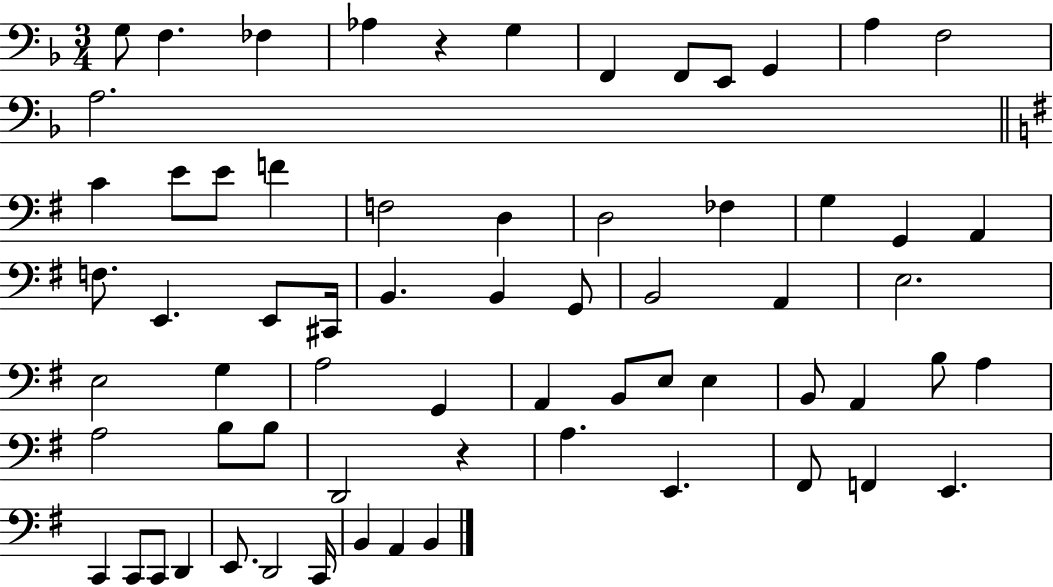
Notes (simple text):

G3/e F3/q. Fb3/q Ab3/q R/q G3/q F2/q F2/e E2/e G2/q A3/q F3/h A3/h. C4/q E4/e E4/e F4/q F3/h D3/q D3/h Fb3/q G3/q G2/q A2/q F3/e. E2/q. E2/e C#2/s B2/q. B2/q G2/e B2/h A2/q E3/h. E3/h G3/q A3/h G2/q A2/q B2/e E3/e E3/q B2/e A2/q B3/e A3/q A3/h B3/e B3/e D2/h R/q A3/q. E2/q. F#2/e F2/q E2/q. C2/q C2/e C2/e D2/q E2/e. D2/h C2/s B2/q A2/q B2/q